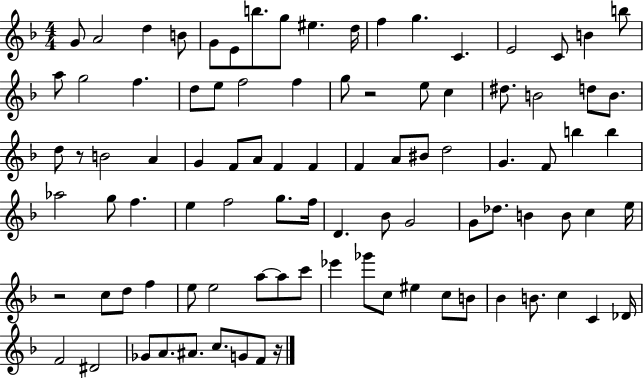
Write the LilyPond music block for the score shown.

{
  \clef treble
  \numericTimeSignature
  \time 4/4
  \key f \major
  g'8 a'2 d''4 b'8 | g'8 e'8 b''8. g''8 eis''4. d''16 | f''4 g''4. c'4. | e'2 c'8 b'4 b''8 | \break a''8 g''2 f''4. | d''8 e''8 f''2 f''4 | g''8 r2 e''8 c''4 | dis''8. b'2 d''8 b'8. | \break d''8 r8 b'2 a'4 | g'4 f'8 a'8 f'4 f'4 | f'4 a'8 bis'8 d''2 | g'4. f'8 b''4 b''4 | \break aes''2 g''8 f''4. | e''4 f''2 g''8. f''16 | d'4. bes'8 g'2 | g'8 des''8. b'4 b'8 c''4 e''16 | \break r2 c''8 d''8 f''4 | e''8 e''2 a''8~ a''8 c'''8 | ees'''4 ges'''8 c''8 eis''4 c''8 b'8 | bes'4 b'8. c''4 c'4 des'16 | \break f'2 dis'2 | ges'8 a'8. ais'8. c''8. g'8 f'8 r16 | \bar "|."
}